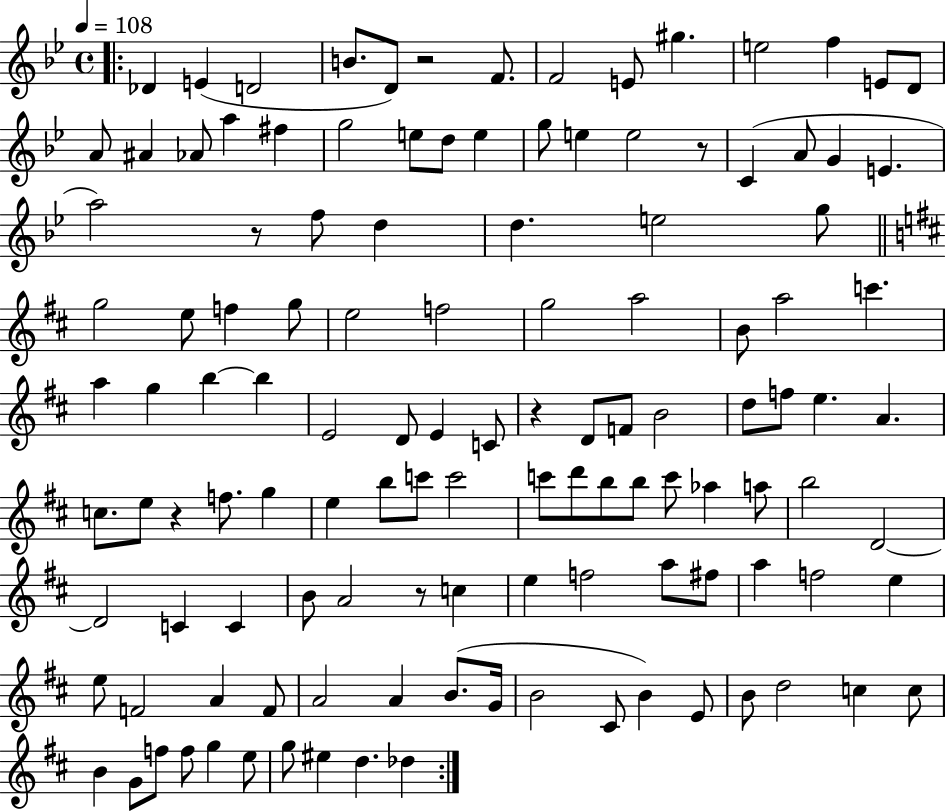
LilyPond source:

{
  \clef treble
  \time 4/4
  \defaultTimeSignature
  \key bes \major
  \tempo 4 = 108
  \repeat volta 2 { \bar ".|:" des'4 e'4( d'2 | b'8. d'8) r2 f'8. | f'2 e'8 gis''4. | e''2 f''4 e'8 d'8 | \break a'8 ais'4 aes'8 a''4 fis''4 | g''2 e''8 d''8 e''4 | g''8 e''4 e''2 r8 | c'4( a'8 g'4 e'4. | \break a''2) r8 f''8 d''4 | d''4. e''2 g''8 | \bar "||" \break \key d \major g''2 e''8 f''4 g''8 | e''2 f''2 | g''2 a''2 | b'8 a''2 c'''4. | \break a''4 g''4 b''4~ b''4 | e'2 d'8 e'4 c'8 | r4 d'8 f'8 b'2 | d''8 f''8 e''4. a'4. | \break c''8. e''8 r4 f''8. g''4 | e''4 b''8 c'''8 c'''2 | c'''8 d'''8 b''8 b''8 c'''8 aes''4 a''8 | b''2 d'2~ | \break d'2 c'4 c'4 | b'8 a'2 r8 c''4 | e''4 f''2 a''8 fis''8 | a''4 f''2 e''4 | \break e''8 f'2 a'4 f'8 | a'2 a'4 b'8.( g'16 | b'2 cis'8 b'4) e'8 | b'8 d''2 c''4 c''8 | \break b'4 g'8 f''8 f''8 g''4 e''8 | g''8 eis''4 d''4. des''4 | }
}